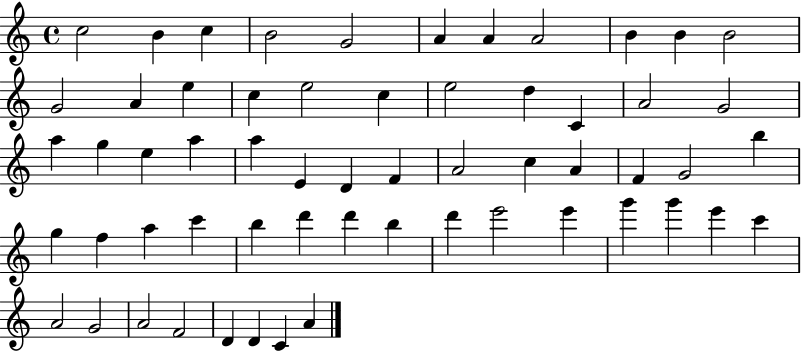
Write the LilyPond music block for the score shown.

{
  \clef treble
  \time 4/4
  \defaultTimeSignature
  \key c \major
  c''2 b'4 c''4 | b'2 g'2 | a'4 a'4 a'2 | b'4 b'4 b'2 | \break g'2 a'4 e''4 | c''4 e''2 c''4 | e''2 d''4 c'4 | a'2 g'2 | \break a''4 g''4 e''4 a''4 | a''4 e'4 d'4 f'4 | a'2 c''4 a'4 | f'4 g'2 b''4 | \break g''4 f''4 a''4 c'''4 | b''4 d'''4 d'''4 b''4 | d'''4 e'''2 e'''4 | g'''4 g'''4 e'''4 c'''4 | \break a'2 g'2 | a'2 f'2 | d'4 d'4 c'4 a'4 | \bar "|."
}